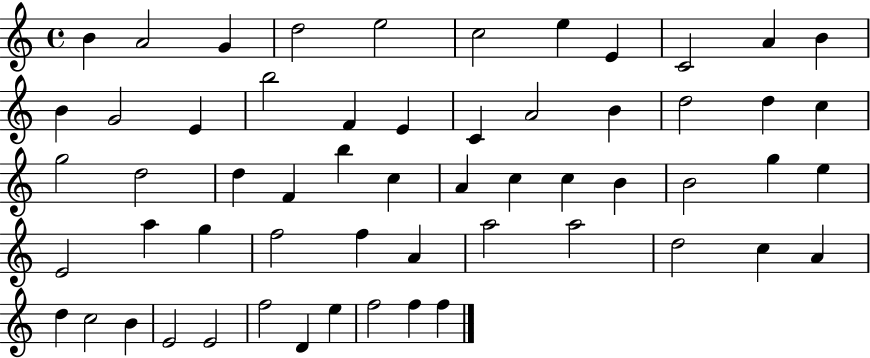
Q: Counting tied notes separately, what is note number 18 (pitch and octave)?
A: C4